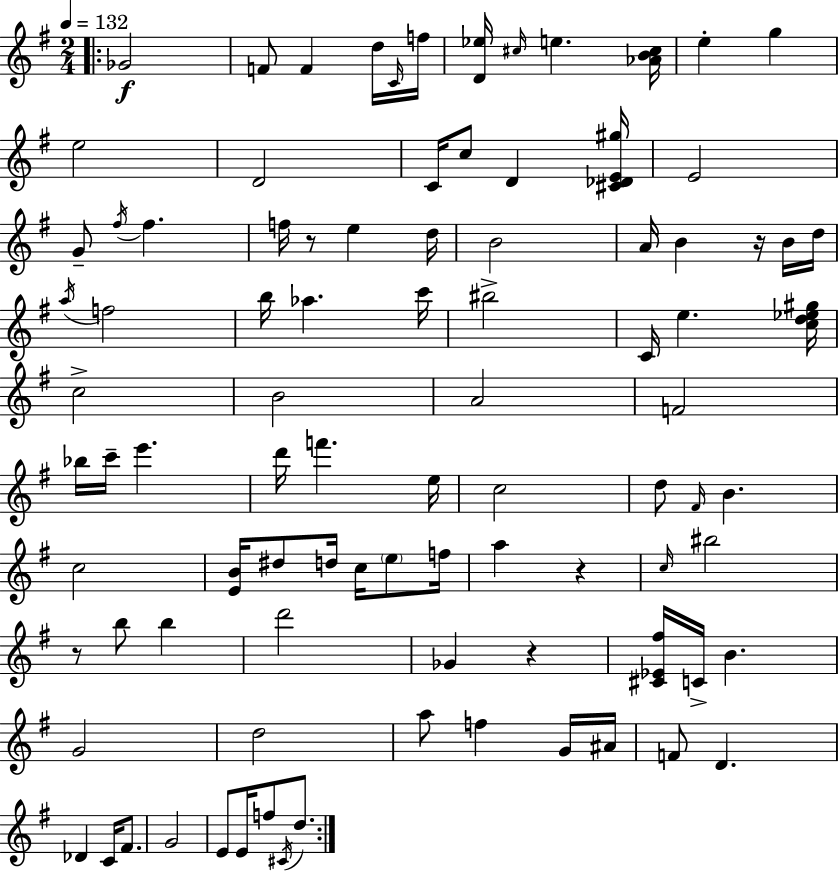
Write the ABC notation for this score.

X:1
T:
M:2/4
L:1/8
Q:1/4=132
K:G
|: !f!_G4 | =F =F2 d/2 {C/2} =f/2 | [D_e]/2 {^c/2} =e3 [_AB^c]/2 | .e2 g2 |
e4 | D4 | C/2 c D2 [^C_DE^g]/2 | E4 |
!tenuto!G {/f/2} f3 | =f/2 z e2 d/2 | B4 | A/2 B2 z/2 B/2 d/2 |
{/a/2} =f4 | b/2 _a3 c'/2 | !accent!^b4 | C/2 e3 [cd_e^g]/2 |
!accent!c4 | B4 | A4 | =F4 |
_b/2 !tenuto!c'/2 e'3 | d'/2 =f'3 e/2 | c4 | d {F/2} B3 |
c4 | [EB]/2 ^d =d/2 c/2 e =f/2 | a2 z2 | {c/2} ^b4 |
z b b2 | d'4 | _G2 z2 | [^C_Ef]/2 !accent!=C/2 B3 |
G4 | d4 | a =f2 G/2 ^A/2 | =F D3 |
_D2 C/2 F3/2 | G4 | E E/2 =f {/^C/2} d3/2 :|